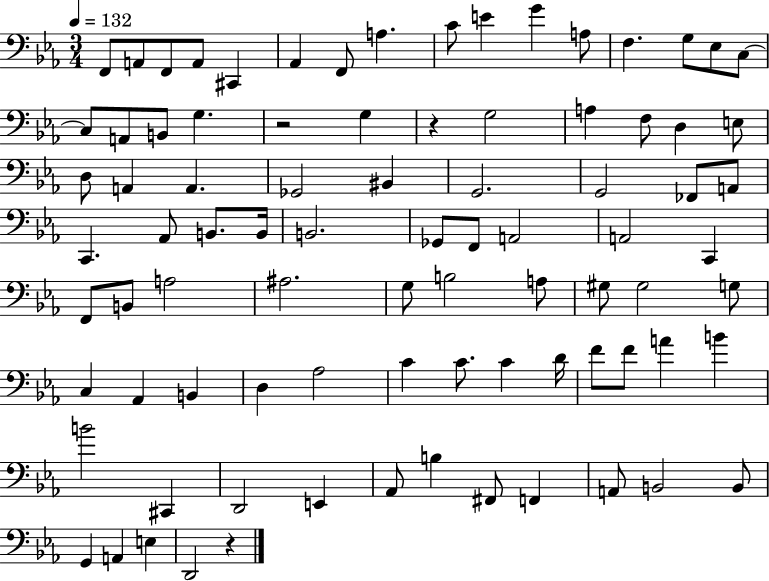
F2/e A2/e F2/e A2/e C#2/q Ab2/q F2/e A3/q. C4/e E4/q G4/q A3/e F3/q. G3/e Eb3/e C3/e C3/e A2/e B2/e G3/q. R/h G3/q R/q G3/h A3/q F3/e D3/q E3/e D3/e A2/q A2/q. Gb2/h B#2/q G2/h. G2/h Fb2/e A2/e C2/q. Ab2/e B2/e. B2/s B2/h. Gb2/e F2/e A2/h A2/h C2/q F2/e B2/e A3/h A#3/h. G3/e B3/h A3/e G#3/e G#3/h G3/e C3/q Ab2/q B2/q D3/q Ab3/h C4/q C4/e. C4/q D4/s F4/e F4/e A4/q B4/q B4/h C#2/q D2/h E2/q Ab2/e B3/q F#2/e F2/q A2/e B2/h B2/e G2/q A2/q E3/q D2/h R/q